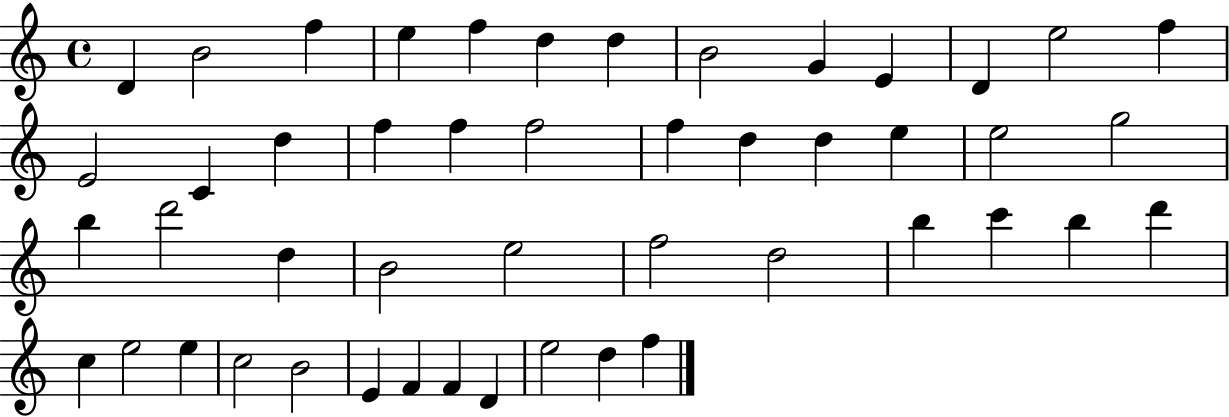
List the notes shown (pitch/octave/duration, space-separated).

D4/q B4/h F5/q E5/q F5/q D5/q D5/q B4/h G4/q E4/q D4/q E5/h F5/q E4/h C4/q D5/q F5/q F5/q F5/h F5/q D5/q D5/q E5/q E5/h G5/h B5/q D6/h D5/q B4/h E5/h F5/h D5/h B5/q C6/q B5/q D6/q C5/q E5/h E5/q C5/h B4/h E4/q F4/q F4/q D4/q E5/h D5/q F5/q